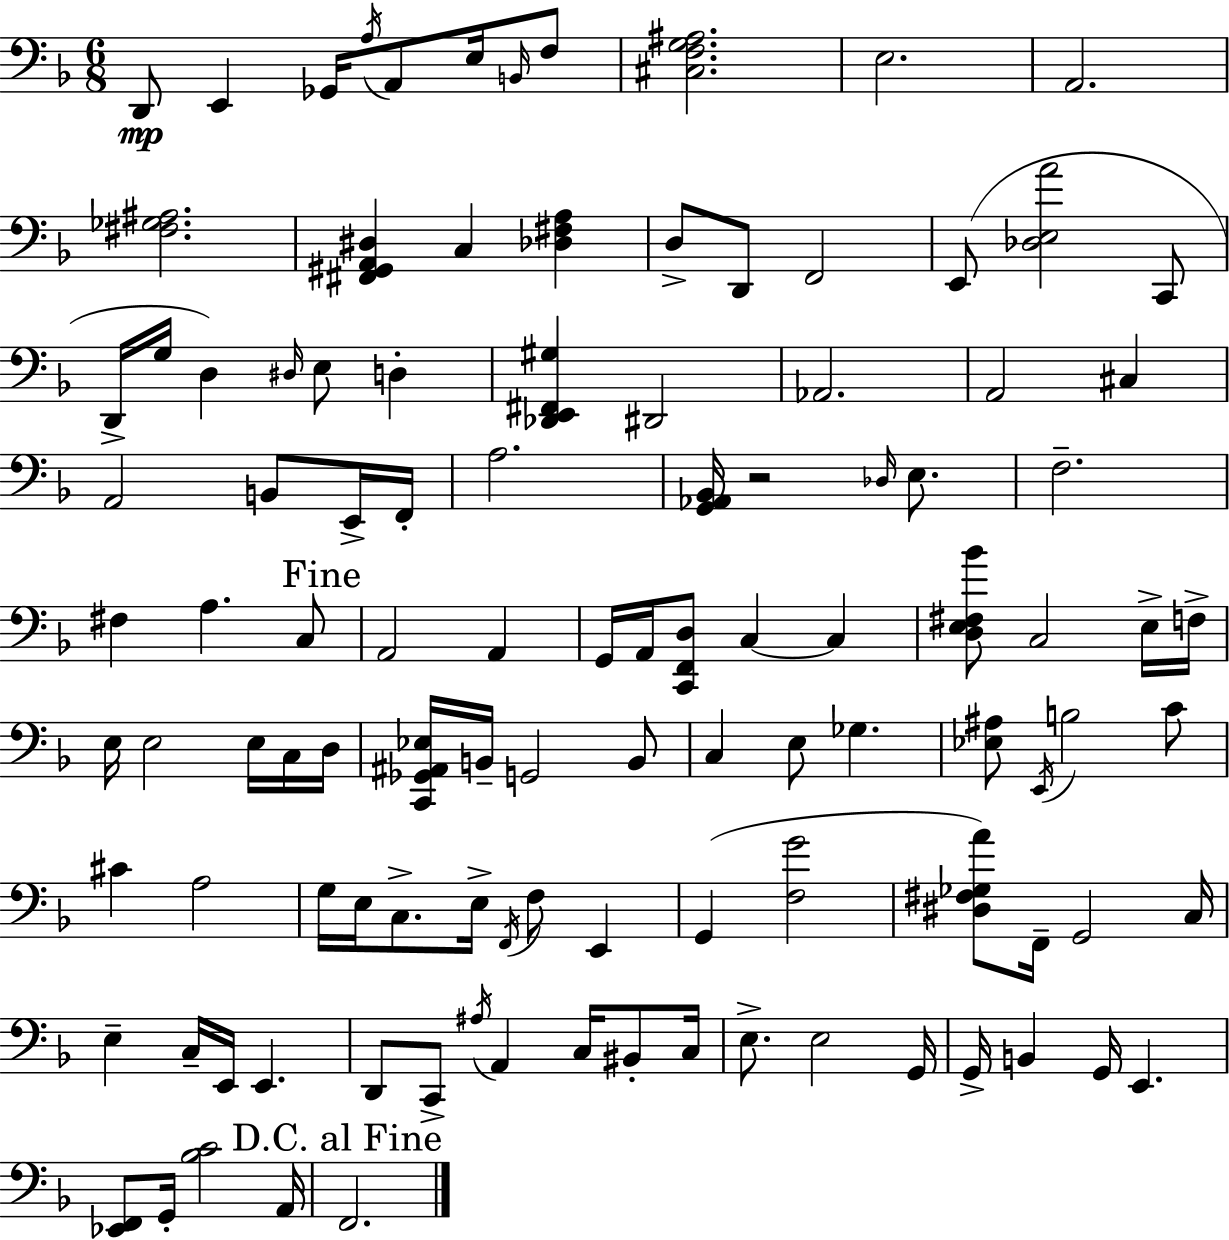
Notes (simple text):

D2/e E2/q Gb2/s {A3/s} A2/e E3/s {B2/s} F3/e [C#3,F3,G3,A#3]/h. E3/h. A2/h. [F#3,Gb3,A#3]/h. [F#2,G#2,A2,D#3]/q C3/q [Db3,F#3,A3]/q D3/e D2/e F2/h E2/e [Db3,E3,A4]/h C2/e D2/s G3/s D3/q {D#3/s} E3/e D3/q [Db2,E2,F#2,G#3]/q D#2/h Ab2/h. A2/h C#3/q A2/h B2/e E2/s F2/s A3/h. [G2,Ab2,Bb2]/s R/h {Db3/s} E3/e. F3/h. F#3/q A3/q. C3/e A2/h A2/q G2/s A2/s [C2,F2,D3]/e C3/q C3/q [D3,E3,F#3,Bb4]/e C3/h E3/s F3/s E3/s E3/h E3/s C3/s D3/s [C2,Gb2,A#2,Eb3]/s B2/s G2/h B2/e C3/q E3/e Gb3/q. [Eb3,A#3]/e {E2/s} B3/h C4/e C#4/q A3/h G3/s E3/s C3/e. E3/s {F2/s} F3/e E2/q G2/q [F3,G4]/h [D#3,F#3,Gb3,A4]/e F2/s G2/h C3/s E3/q C3/s E2/s E2/q. D2/e C2/e {A#3/s} A2/q C3/s B#2/e C3/s E3/e. E3/h G2/s G2/s B2/q G2/s E2/q. [Eb2,F2]/e G2/s [Bb3,C4]/h A2/s F2/h.